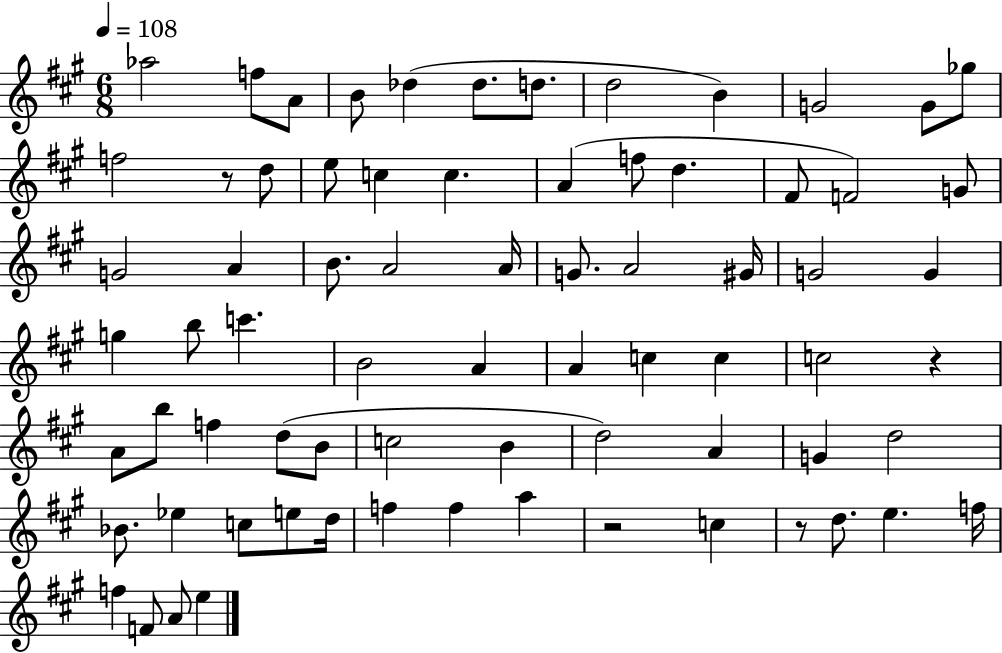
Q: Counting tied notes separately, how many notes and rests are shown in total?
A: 73